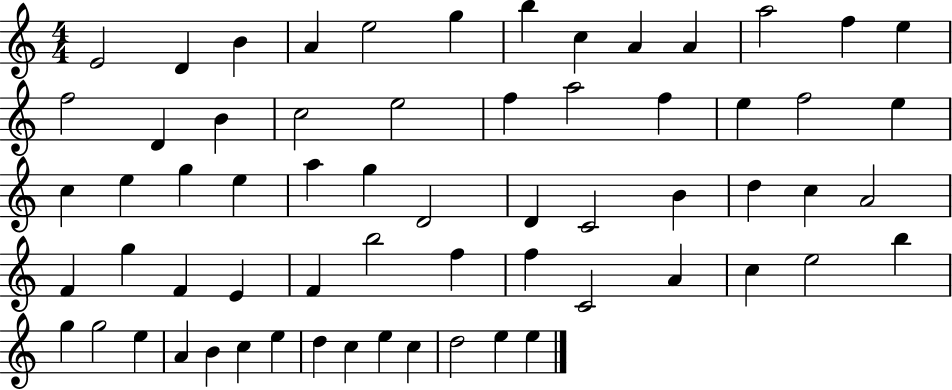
{
  \clef treble
  \numericTimeSignature
  \time 4/4
  \key c \major
  e'2 d'4 b'4 | a'4 e''2 g''4 | b''4 c''4 a'4 a'4 | a''2 f''4 e''4 | \break f''2 d'4 b'4 | c''2 e''2 | f''4 a''2 f''4 | e''4 f''2 e''4 | \break c''4 e''4 g''4 e''4 | a''4 g''4 d'2 | d'4 c'2 b'4 | d''4 c''4 a'2 | \break f'4 g''4 f'4 e'4 | f'4 b''2 f''4 | f''4 c'2 a'4 | c''4 e''2 b''4 | \break g''4 g''2 e''4 | a'4 b'4 c''4 e''4 | d''4 c''4 e''4 c''4 | d''2 e''4 e''4 | \break \bar "|."
}